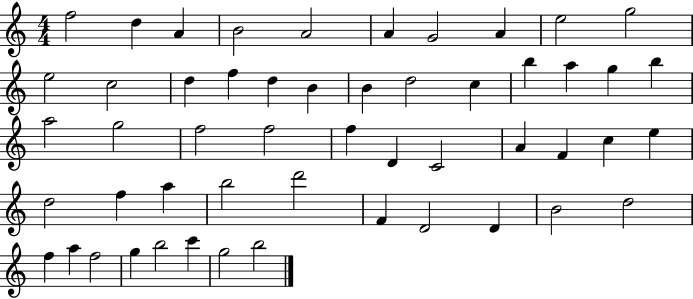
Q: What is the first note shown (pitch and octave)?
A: F5